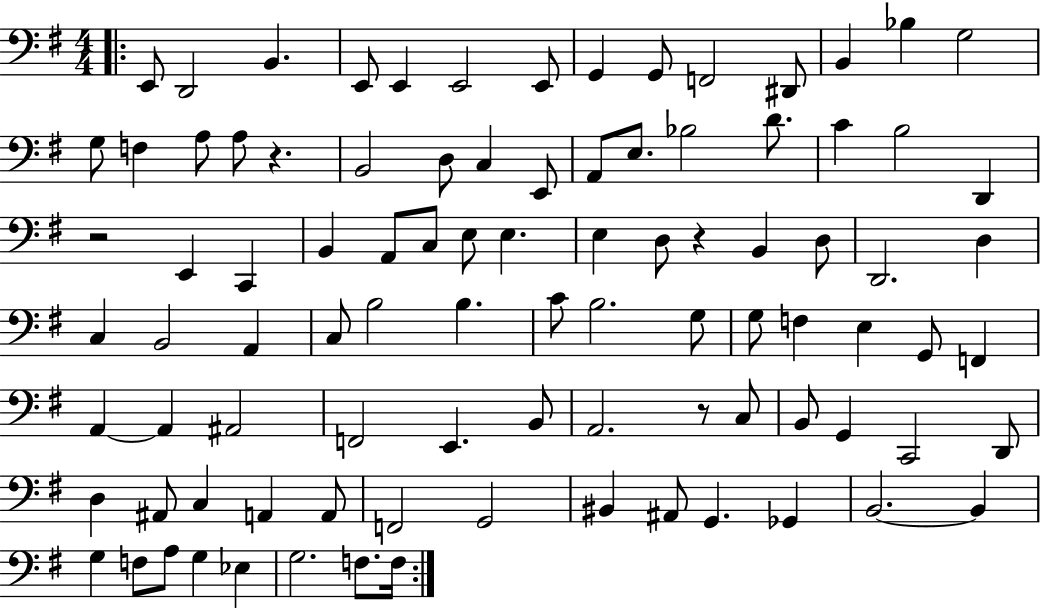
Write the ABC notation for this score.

X:1
T:
M:4/4
L:1/8
K:G clef=bass
|: E,, D,,4 B,,3 | E,, E,,2 E,,4 E,, | G,,2 G,, =F,,4 ^D,, | B,,2 _B,2 G,4 |
G, =F,2 A, A, z3 | B,,4 D, C,2 E,, | A,, E,3/2 _B,4 D3/2 | C2 B,4 D,,2 |
z4 E,,2 C,,2 | B,,2 A,, C, E, E,3 | E,2 D, z2 B,,2 D, | D,,6 D,2 |
C,2 B,,4 A,,2 | C, B,4 B,3 | C B,6 G, | G, =F,2 E,2 G,, =F,,2 |
A,,2- A,,2 ^A,,4 | =F,,4 E,,3 B,, | A,,6 z C, | B,, G,,2 C,,4 D,, |
D,2 ^A,, C,2 =A,,2 =A,, | =F,,4 G,,4 | ^B,,2 ^A,, G,,3 _G,,2 | B,,6- B,,2 |
G,2 =F, A, G,2 _E,2 | G,6 =F,3/2 =F,/2 :|